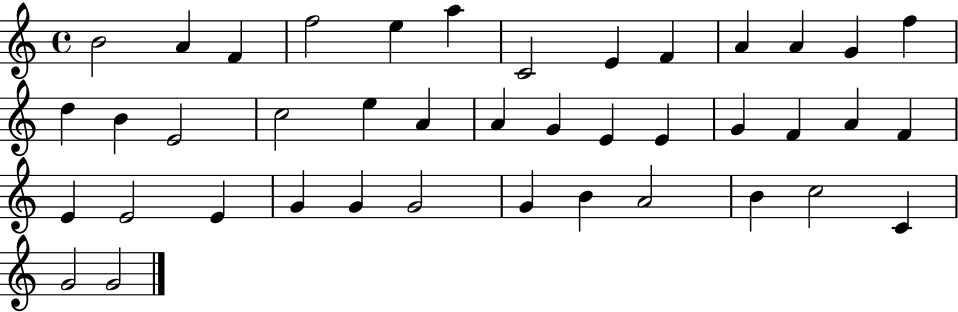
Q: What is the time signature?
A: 4/4